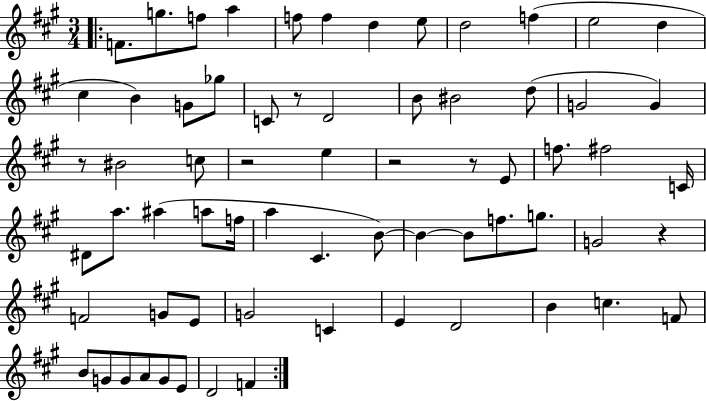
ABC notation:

X:1
T:
M:3/4
L:1/8
K:A
|: =F3/2 =g3/2 =f a2 | =f =f2 d2 e | d4 (=f2 | e4 d2 |
c2 B2) =G _g | =C z D4 | B ^B4 (d | =G4 =G2) |
z ^B4 =c | z4 e2 | z4 z E | =f3/2 ^f4 =C/2 |
^D a3/2 (^a2 =a =f/2 | a2 C3 B-) | B2- B =f3/2 =g3/2 | =G4 z2 |
=F4 =G E | =G4 =C2 | E2 D4 | B2 =c3 =F |
B =G =G A =G E | D4 =F2 :|